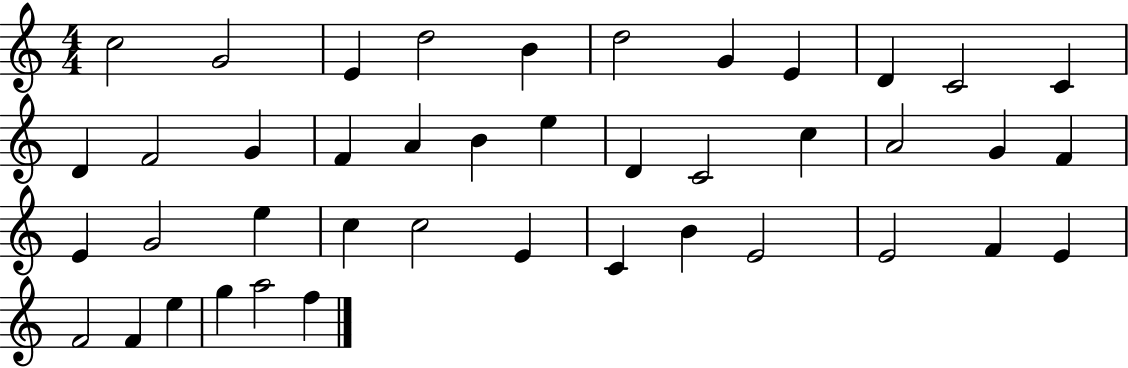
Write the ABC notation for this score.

X:1
T:
M:4/4
L:1/8
K:C
c4 G4 | E2 d4 B2 | d4 G2 E2 | D2 C4 C2 |
D2 F4 G2 | F2 A2 B2 e2 | D2 C4 c2 | A4 G2 F2 |
E2 G4 e2 | c2 c4 E2 | C2 B2 E4 | E4 F2 E2 |
F4 F2 e2 | g2 a4 f2 |]